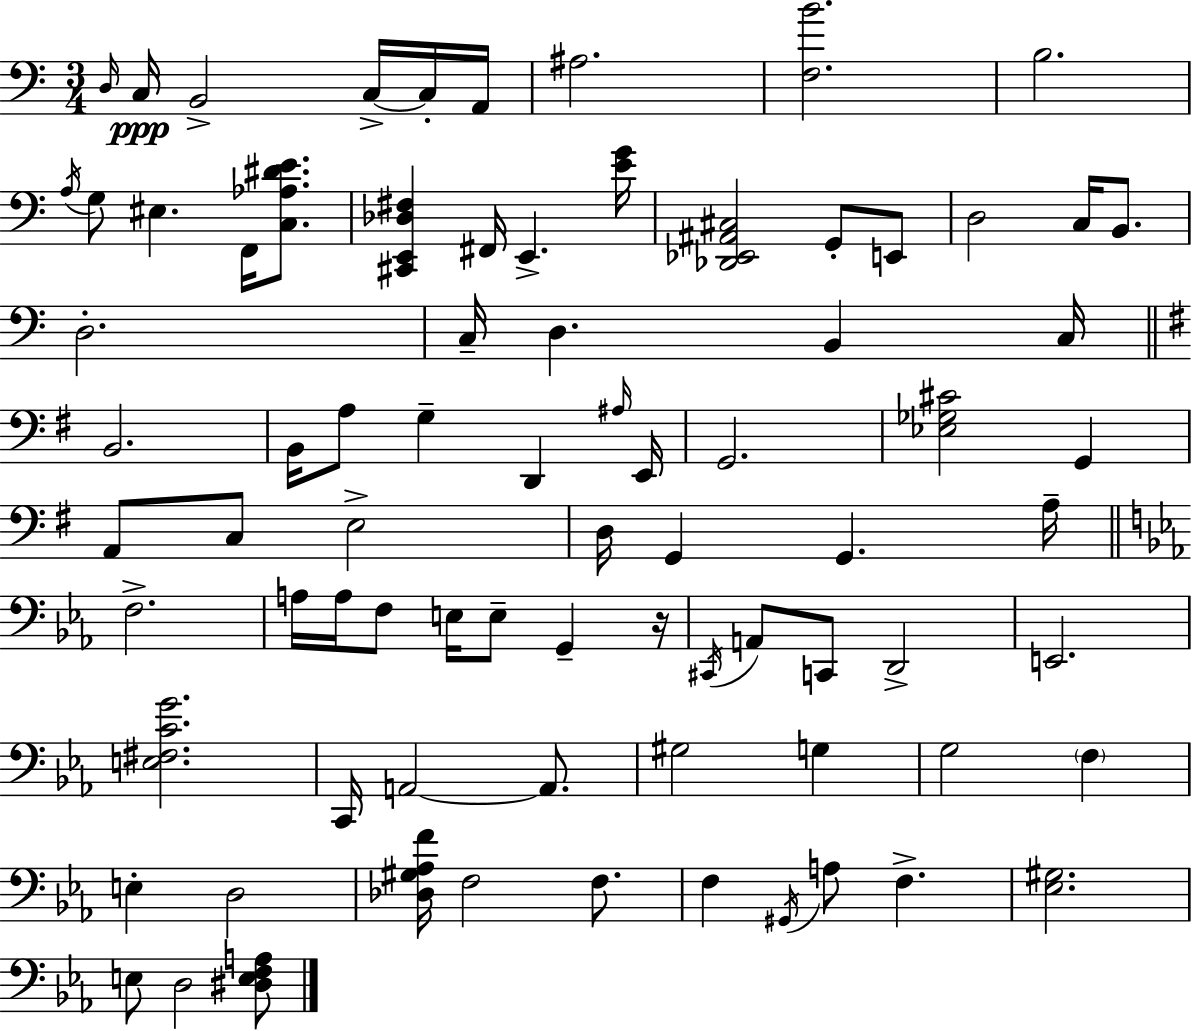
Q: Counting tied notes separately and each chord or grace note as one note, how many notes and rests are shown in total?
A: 80